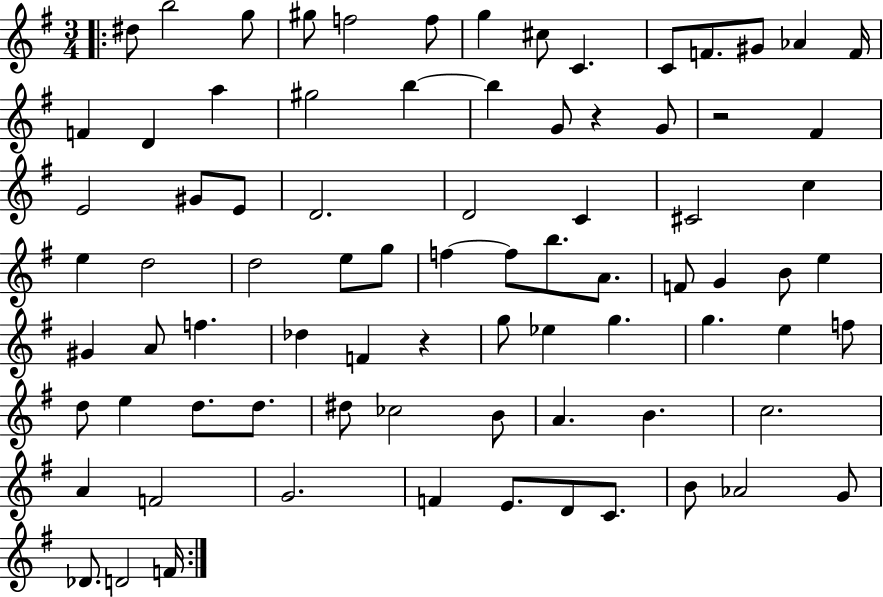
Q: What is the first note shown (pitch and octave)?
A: D#5